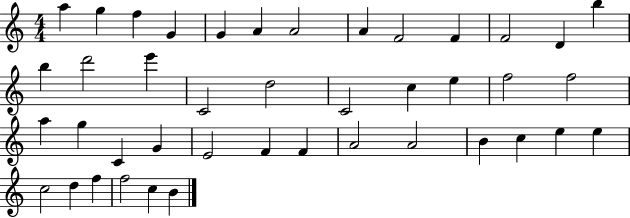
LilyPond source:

{
  \clef treble
  \numericTimeSignature
  \time 4/4
  \key c \major
  a''4 g''4 f''4 g'4 | g'4 a'4 a'2 | a'4 f'2 f'4 | f'2 d'4 b''4 | \break b''4 d'''2 e'''4 | c'2 d''2 | c'2 c''4 e''4 | f''2 f''2 | \break a''4 g''4 c'4 g'4 | e'2 f'4 f'4 | a'2 a'2 | b'4 c''4 e''4 e''4 | \break c''2 d''4 f''4 | f''2 c''4 b'4 | \bar "|."
}